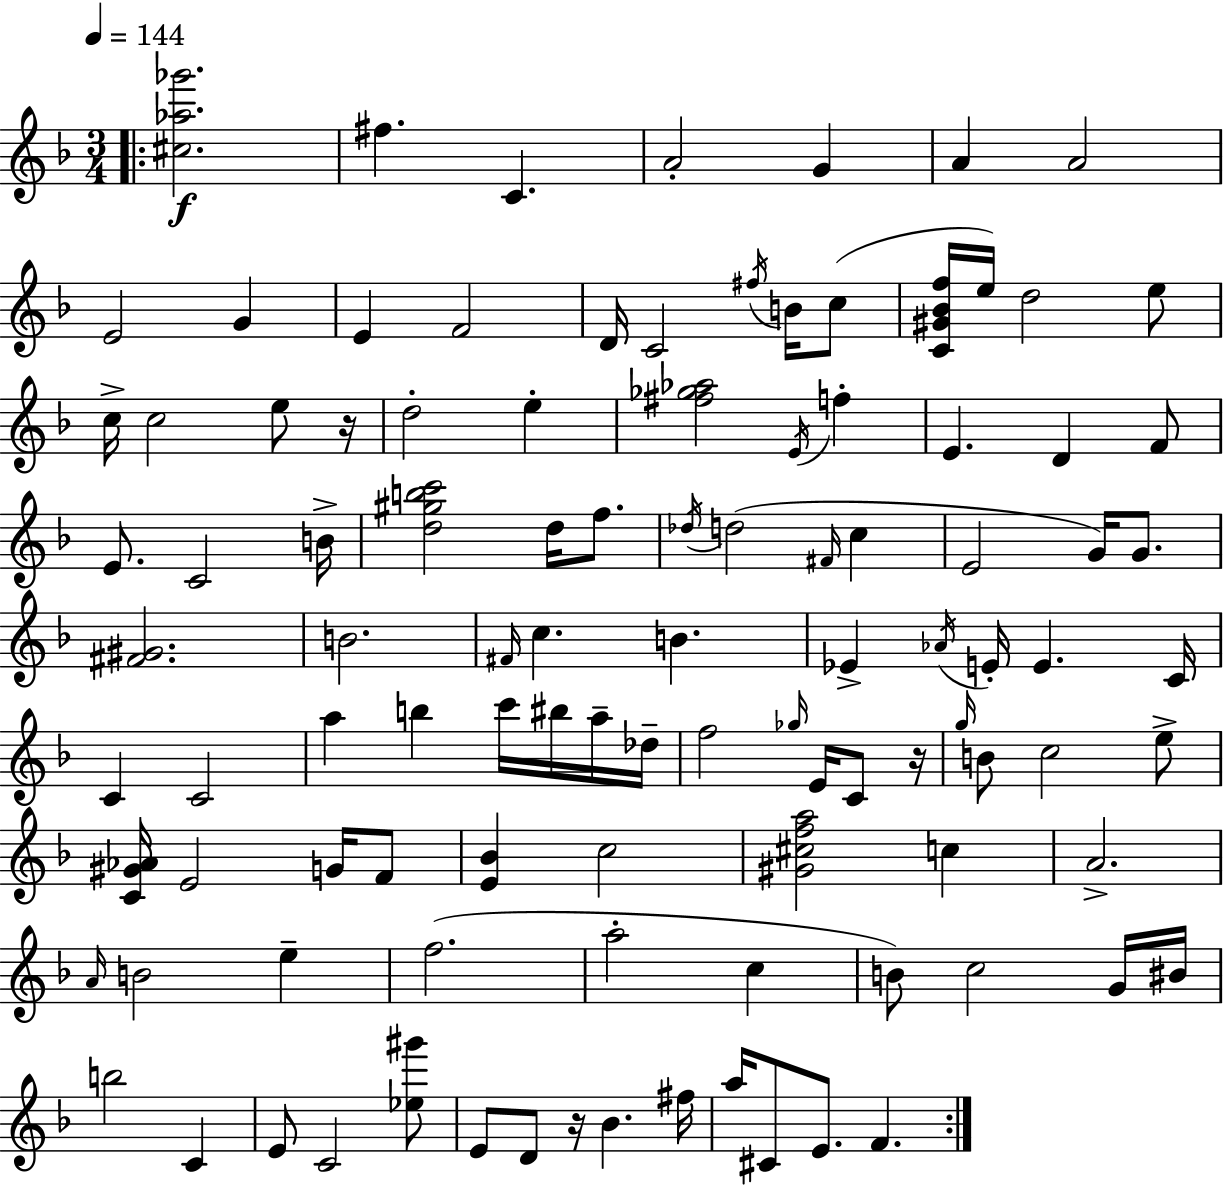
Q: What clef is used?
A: treble